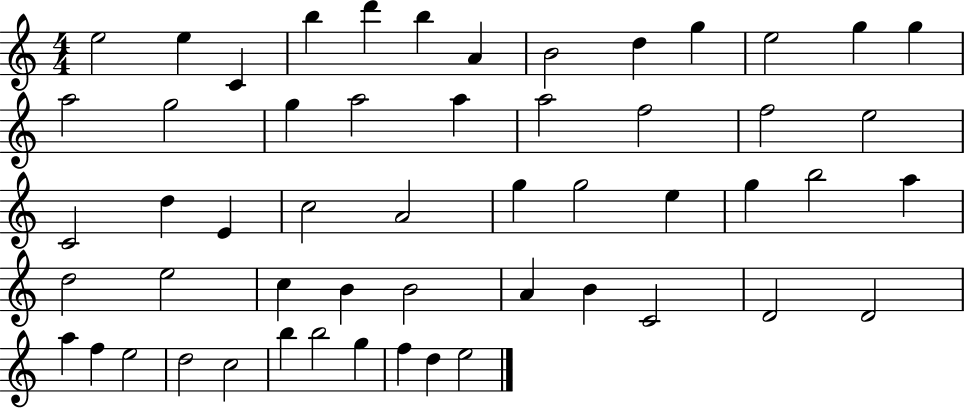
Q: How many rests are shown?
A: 0